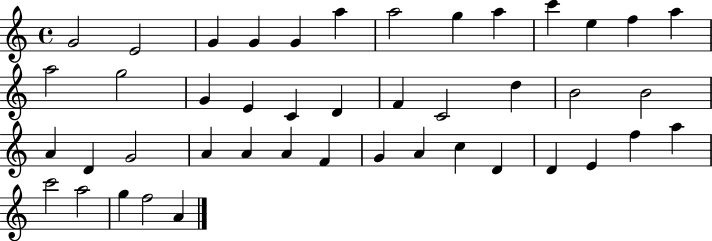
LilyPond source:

{
  \clef treble
  \time 4/4
  \defaultTimeSignature
  \key c \major
  g'2 e'2 | g'4 g'4 g'4 a''4 | a''2 g''4 a''4 | c'''4 e''4 f''4 a''4 | \break a''2 g''2 | g'4 e'4 c'4 d'4 | f'4 c'2 d''4 | b'2 b'2 | \break a'4 d'4 g'2 | a'4 a'4 a'4 f'4 | g'4 a'4 c''4 d'4 | d'4 e'4 f''4 a''4 | \break c'''2 a''2 | g''4 f''2 a'4 | \bar "|."
}